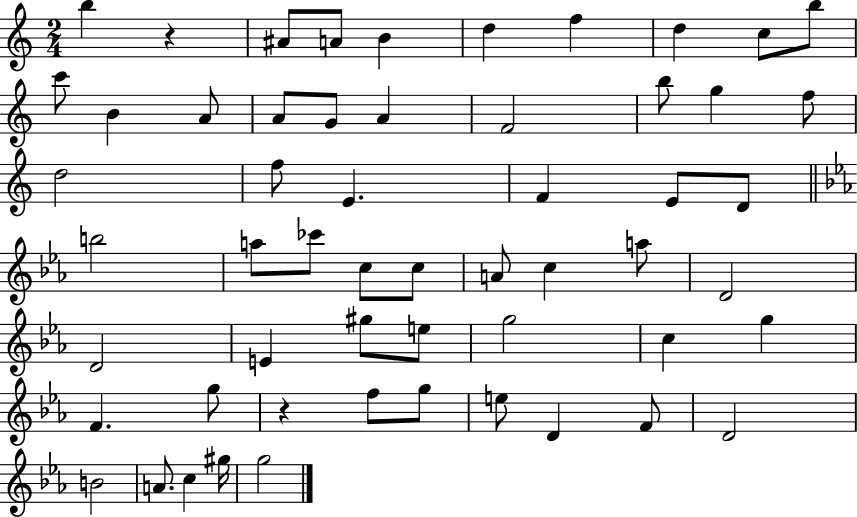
B5/q R/q A#4/e A4/e B4/q D5/q F5/q D5/q C5/e B5/e C6/e B4/q A4/e A4/e G4/e A4/q F4/h B5/e G5/q F5/e D5/h F5/e E4/q. F4/q E4/e D4/e B5/h A5/e Cb6/e C5/e C5/e A4/e C5/q A5/e D4/h D4/h E4/q G#5/e E5/e G5/h C5/q G5/q F4/q. G5/e R/q F5/e G5/e E5/e D4/q F4/e D4/h B4/h A4/e. C5/q G#5/s G5/h